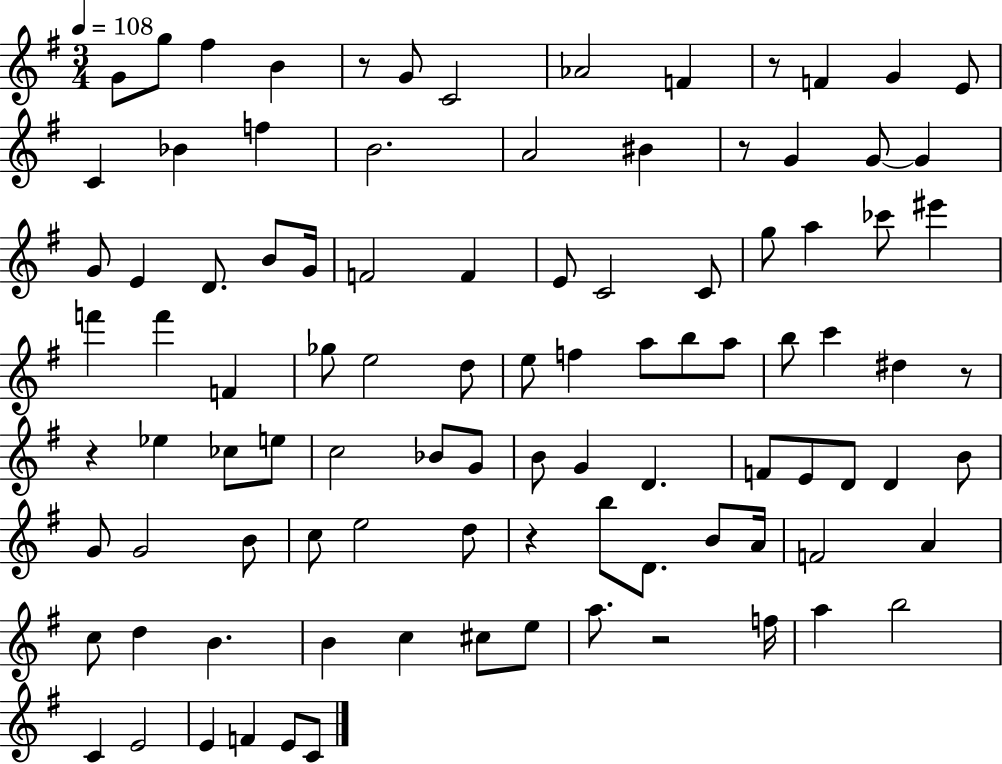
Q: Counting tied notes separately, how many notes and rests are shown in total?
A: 98